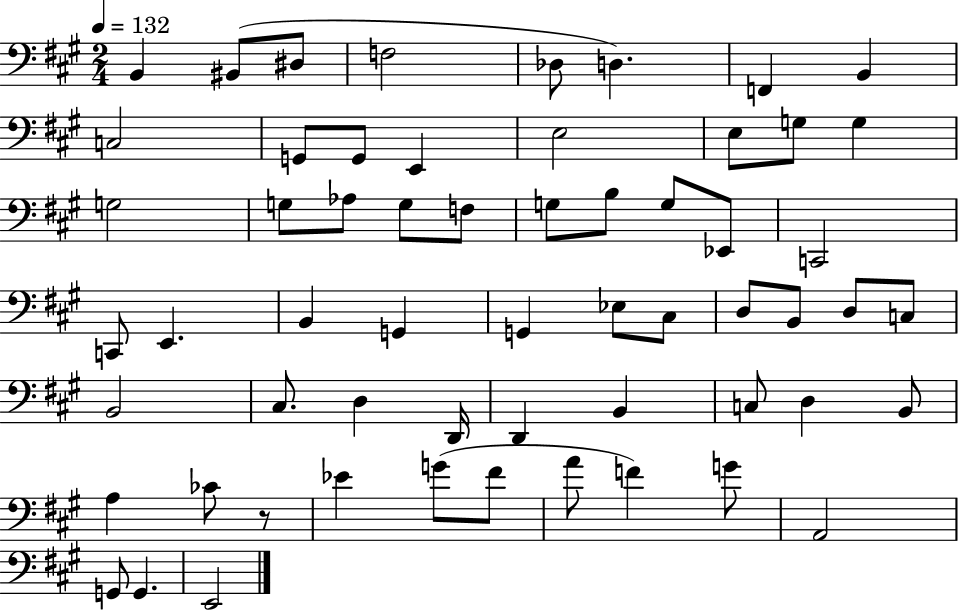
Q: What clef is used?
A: bass